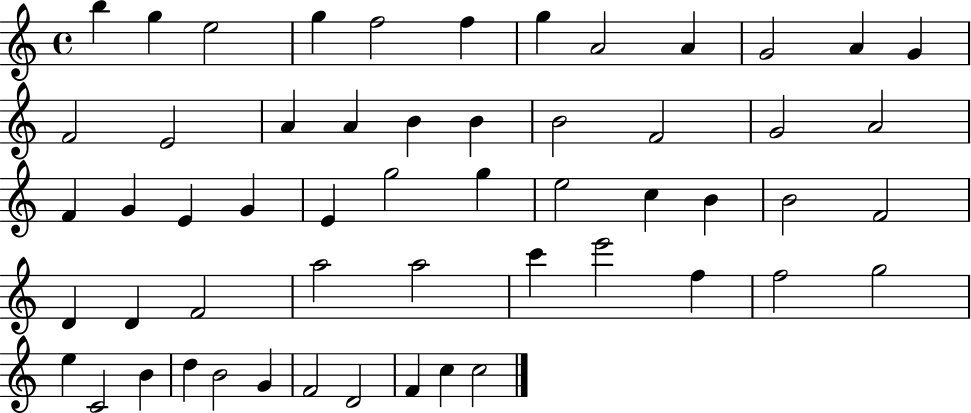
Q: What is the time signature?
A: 4/4